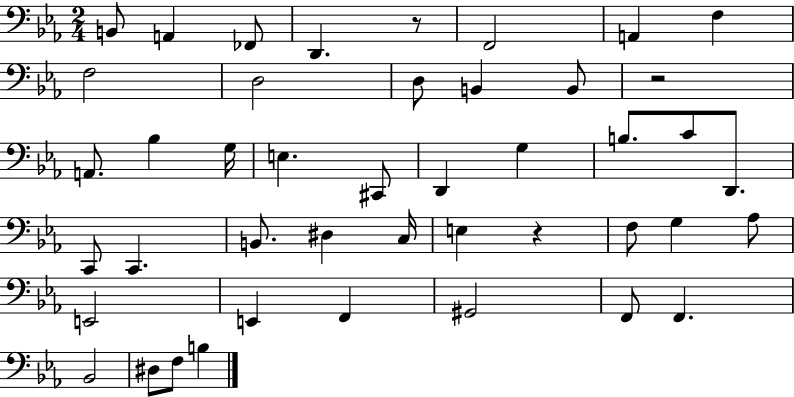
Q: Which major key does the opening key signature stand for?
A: Eb major